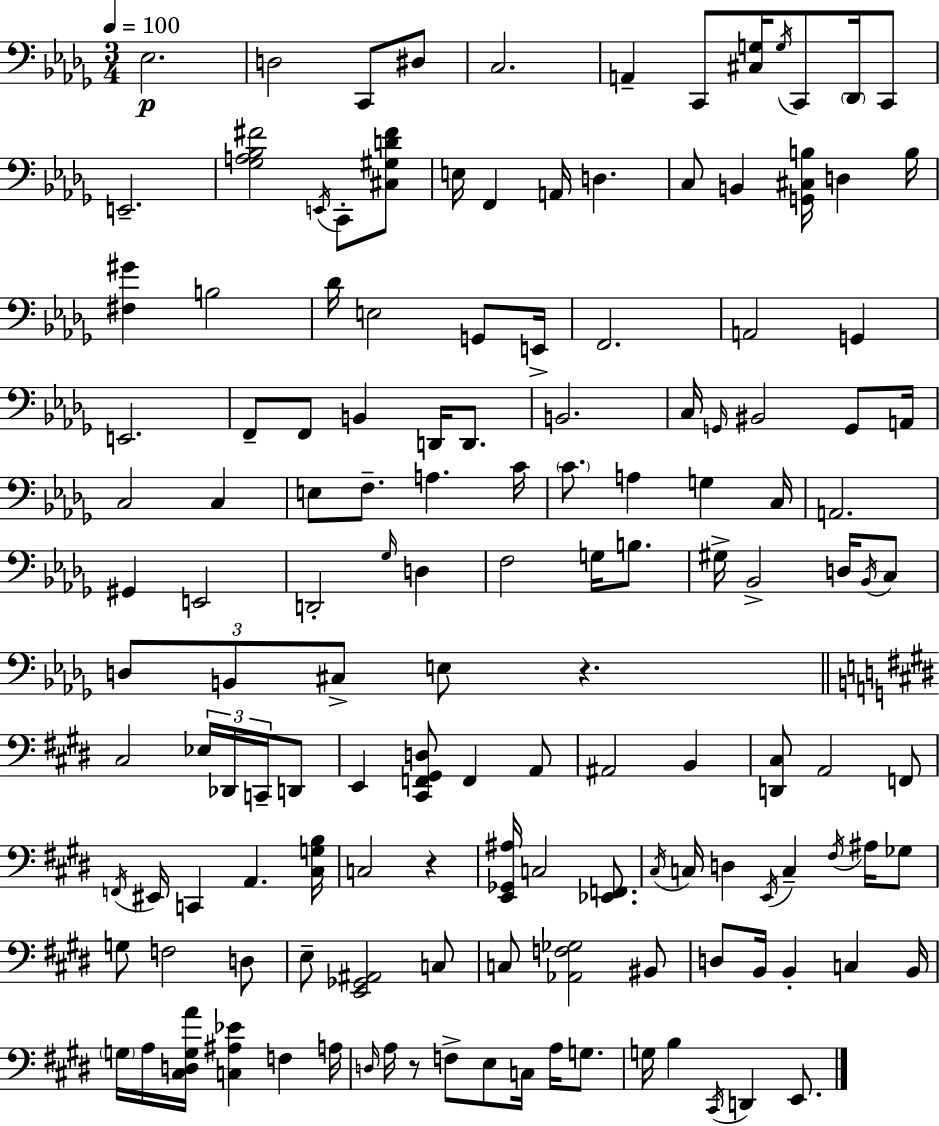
{
  \clef bass
  \numericTimeSignature
  \time 3/4
  \key bes \minor
  \tempo 4 = 100
  ees2.\p | d2 c,8 dis8 | c2. | a,4-- c,8 <cis g>16 \acciaccatura { g16 } c,8 \parenthesize des,16 c,8 | \break e,2.-- | <ges a bes fis'>2 \acciaccatura { e,16 } c,8-. <cis gis d' fis'>8 | e16 f,4 a,16 d4. | c8 b,4 <g, cis b>16 d4 b16 | \break <fis gis'>4 b2 | des'16 e2 g,8 e,16-> | f,2. | a,2 g,4 | \break e,2. | f,8-- f,8 b,4 d,16 d,8. | b,2. | c16 \grace { g,16 } bis,2 g,8 a,16 | \break c2 c4 | e8 f8.-- a4. c'16 | \parenthesize c'8. a4 g4 c16 | a,2. | \break gis,4 e,2 | d,2-. \grace { ges16 } d4 | f2 g16 b8. | gis16-> bes,2-> d16 \acciaccatura { bes,16 } c8 | \break \tuplet 3/2 { d8 b,8 cis8-> } e8 r4. | \bar "||" \break \key e \major cis2 \tuplet 3/2 { ees16 des,16 c,16-- } d,8 | e,4 <cis, f, gis, d>8 f,4 a,8 | ais,2 b,4 | <d, cis>8 a,2 f,8 | \break \acciaccatura { f,16 } eis,16 c,4 a,4. <cis g b>16 | c2 r4 | <e, ges, ais>16 c2 <ees, f,>8. | \acciaccatura { cis16 } c16 d4 \acciaccatura { e,16 } c4-- \acciaccatura { fis16 } ais16 ges8 | \break g8 f2 d8 | e8-- <e, ges, ais,>2 c8 | c8 <aes, f ges>2 bis,8 | d8 b,16 b,4-. c4 b,16 | \break \parenthesize g16 a16 <cis d g a'>16 <c ais ees'>4 f4 a16 | \grace { d16 } a16 r8 f8-> e8 c16 a16 g8. | g16 b4 \acciaccatura { cis,16 } d,4 e,8. | \bar "|."
}